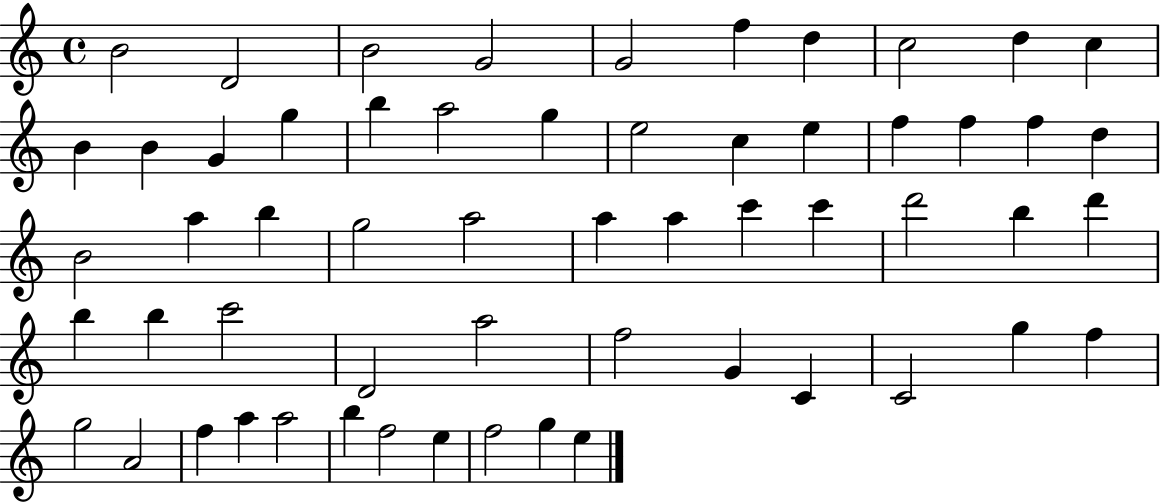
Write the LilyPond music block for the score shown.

{
  \clef treble
  \time 4/4
  \defaultTimeSignature
  \key c \major
  b'2 d'2 | b'2 g'2 | g'2 f''4 d''4 | c''2 d''4 c''4 | \break b'4 b'4 g'4 g''4 | b''4 a''2 g''4 | e''2 c''4 e''4 | f''4 f''4 f''4 d''4 | \break b'2 a''4 b''4 | g''2 a''2 | a''4 a''4 c'''4 c'''4 | d'''2 b''4 d'''4 | \break b''4 b''4 c'''2 | d'2 a''2 | f''2 g'4 c'4 | c'2 g''4 f''4 | \break g''2 a'2 | f''4 a''4 a''2 | b''4 f''2 e''4 | f''2 g''4 e''4 | \break \bar "|."
}